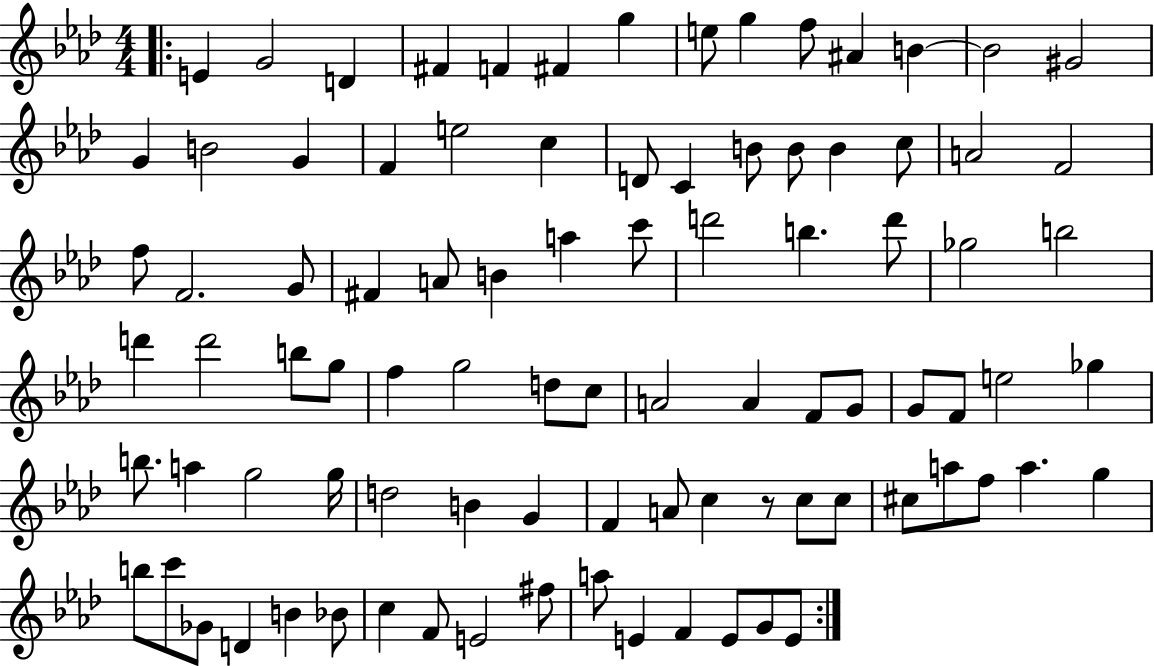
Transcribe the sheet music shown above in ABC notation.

X:1
T:
M:4/4
L:1/8
K:Ab
|: =E2 G4 =D2 | ^F2 =F2 ^F2 g2 | =e g2 f ^A2 =B2- | =B4 ^G4 |
G2 =B4 G2 | F2 =e4 c2 | =D C2 =B =B =B2 c | =A4 F4 |
f F6 G | ^F2 =A =B2 =a2 c' | =d'4 =b3 =d' | _g4 =b4 |
=d'2 =d'4 =b g | f2 g4 =d c | =A4 =A2 F G | G F =e4 _g2 |
=b3/2 =a2 g4 g/2 | =d4 =B2 G2 | F2 =A c2 z c c | ^c =a f =a3 g2 |
=b c' _G =D2 =B2 _B | c2 F =E4 ^f | =a =E2 F2 =E G =E :|